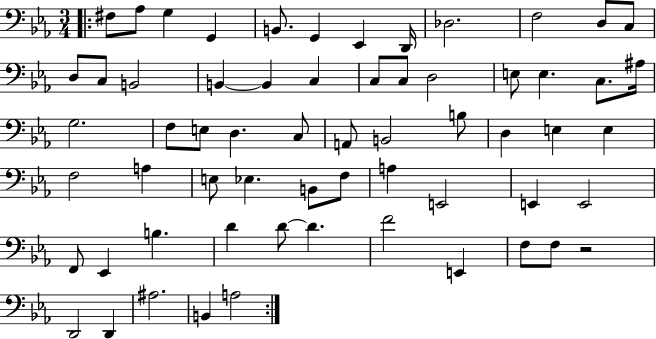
{
  \clef bass
  \numericTimeSignature
  \time 3/4
  \key ees \major
  \repeat volta 2 { \bar ".|:" fis8 aes8 g4 g,4 | b,8. g,4 ees,4 d,16 | des2. | f2 d8 c8 | \break d8 c8 b,2 | b,4~ b,4 c4 | c8 c8 d2 | e8 e4. c8. ais16 | \break g2. | f8 e8 d4. c8 | a,8 b,2 b8 | d4 e4 e4 | \break f2 a4 | e8 ees4. b,8 f8 | a4 e,2 | e,4 e,2 | \break f,8 ees,4 b4. | d'4 d'8~ d'4. | f'2 e,4 | f8 f8 r2 | \break d,2 d,4 | ais2. | b,4 a2 | }
}